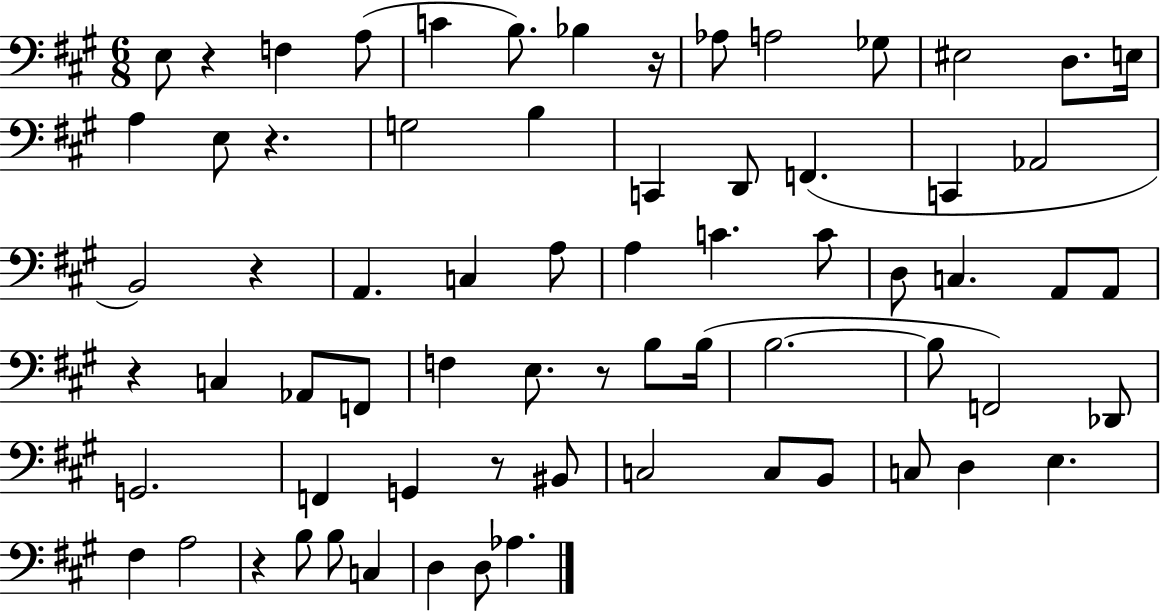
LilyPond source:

{
  \clef bass
  \numericTimeSignature
  \time 6/8
  \key a \major
  e8 r4 f4 a8( | c'4 b8.) bes4 r16 | aes8 a2 ges8 | eis2 d8. e16 | \break a4 e8 r4. | g2 b4 | c,4 d,8 f,4.( | c,4 aes,2 | \break b,2) r4 | a,4. c4 a8 | a4 c'4. c'8 | d8 c4. a,8 a,8 | \break r4 c4 aes,8 f,8 | f4 e8. r8 b8 b16( | b2.~ | b8 f,2) des,8 | \break g,2. | f,4 g,4 r8 bis,8 | c2 c8 b,8 | c8 d4 e4. | \break fis4 a2 | r4 b8 b8 c4 | d4 d8 aes4. | \bar "|."
}